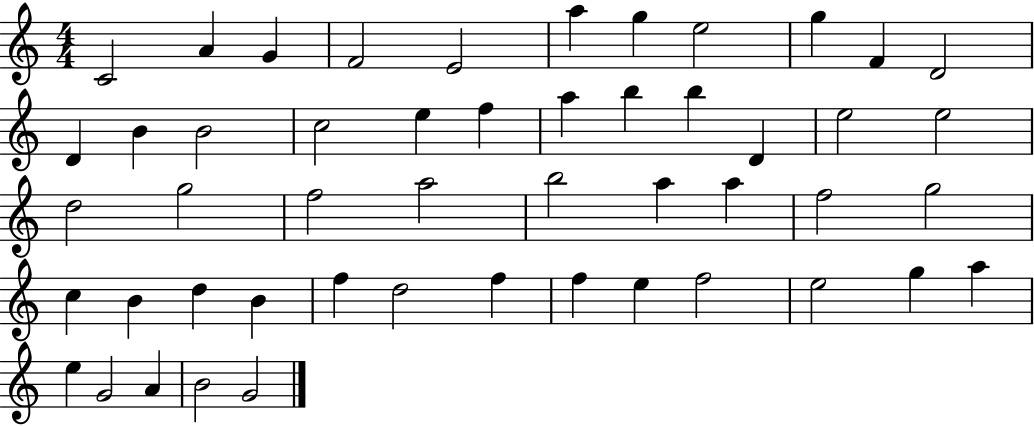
C4/h A4/q G4/q F4/h E4/h A5/q G5/q E5/h G5/q F4/q D4/h D4/q B4/q B4/h C5/h E5/q F5/q A5/q B5/q B5/q D4/q E5/h E5/h D5/h G5/h F5/h A5/h B5/h A5/q A5/q F5/h G5/h C5/q B4/q D5/q B4/q F5/q D5/h F5/q F5/q E5/q F5/h E5/h G5/q A5/q E5/q G4/h A4/q B4/h G4/h